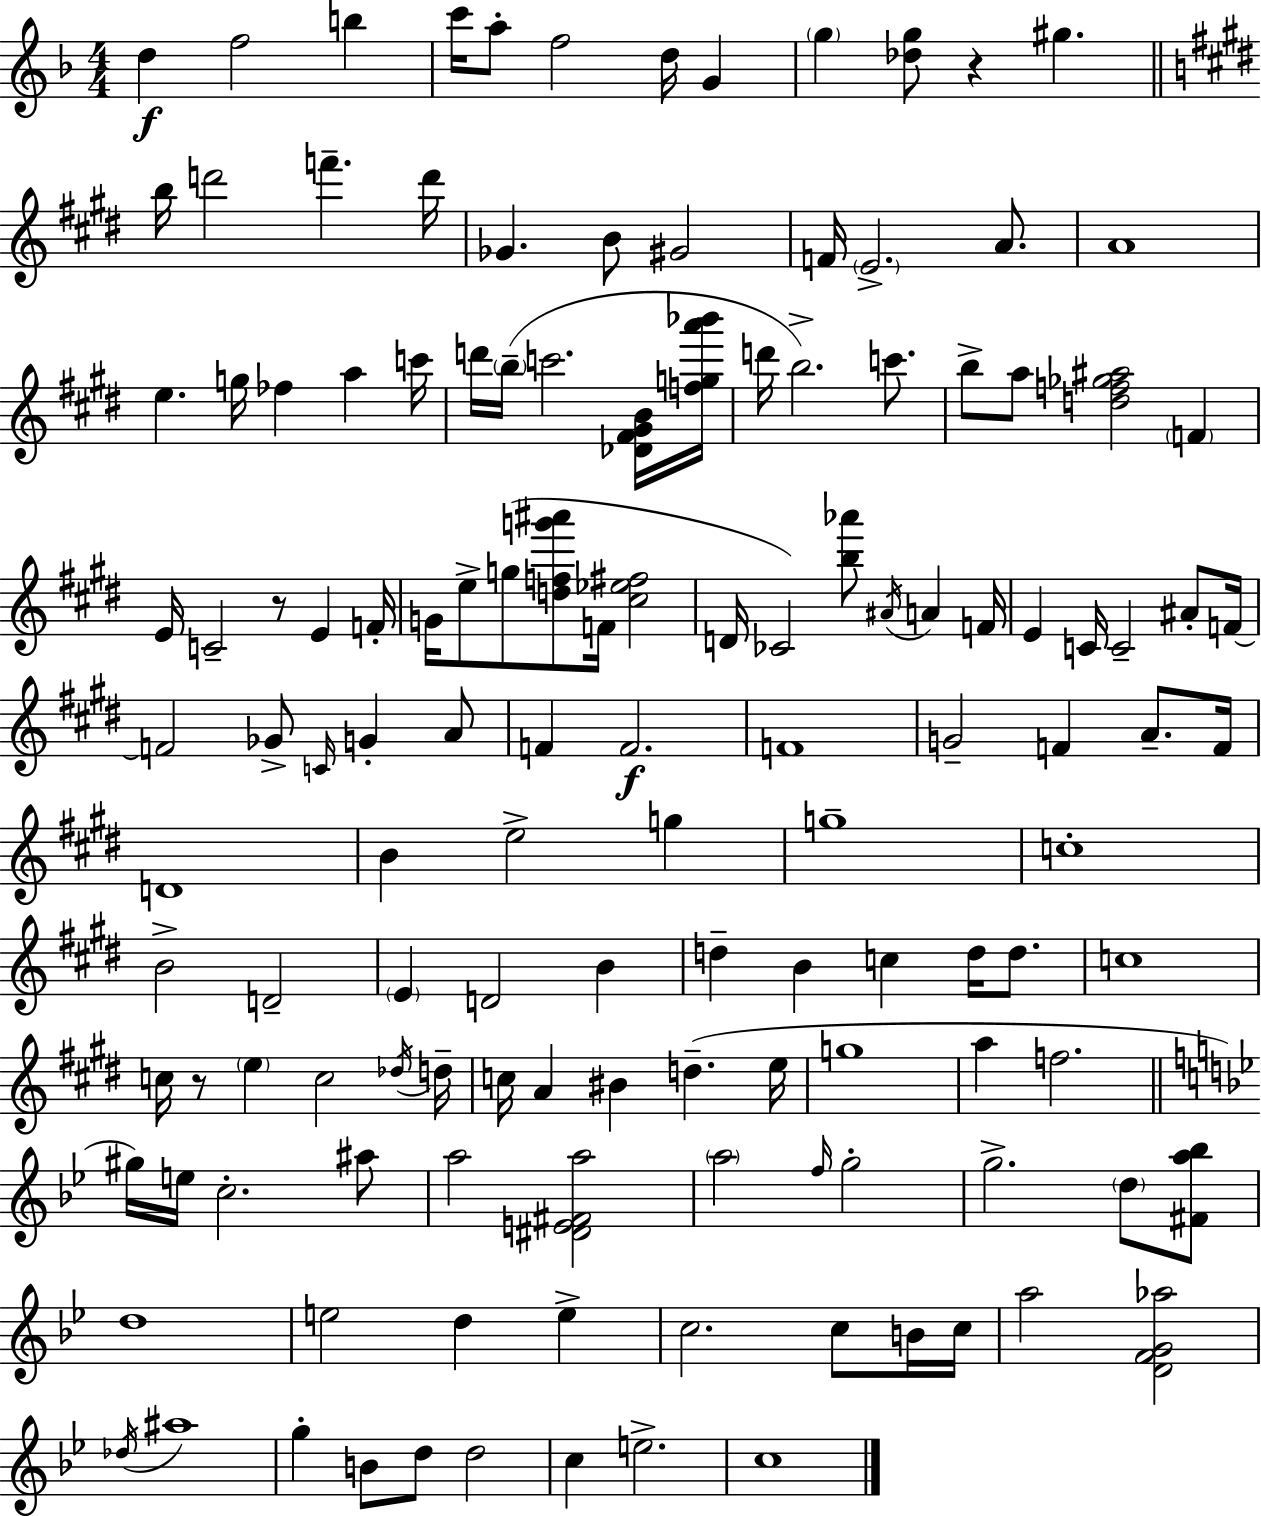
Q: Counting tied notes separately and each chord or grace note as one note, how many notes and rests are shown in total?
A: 136